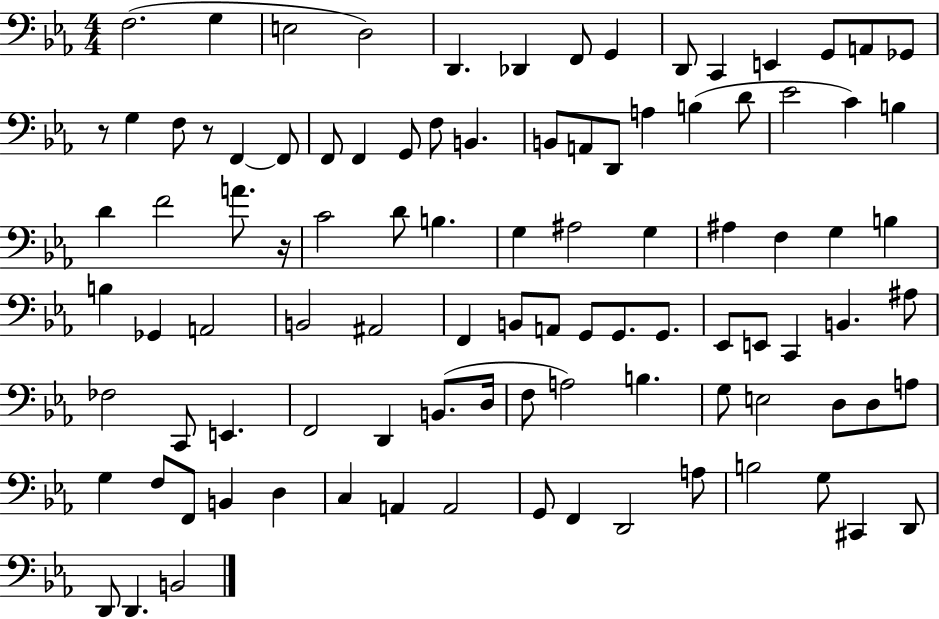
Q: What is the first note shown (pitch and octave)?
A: F3